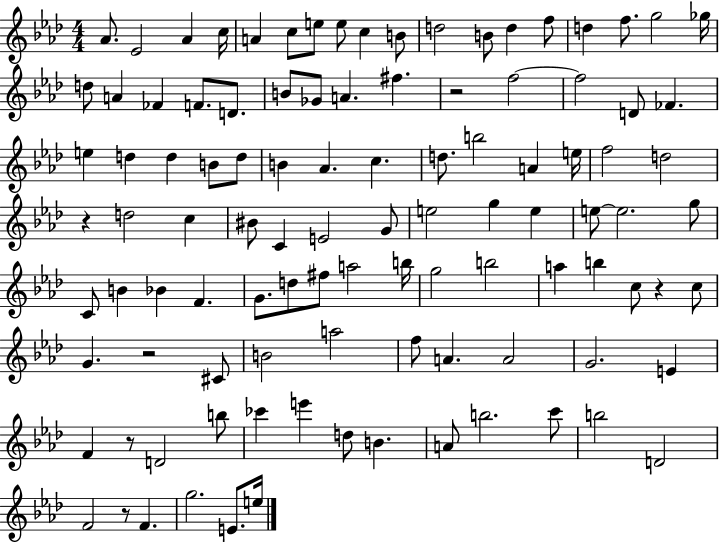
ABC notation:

X:1
T:
M:4/4
L:1/8
K:Ab
A3/2 E4 A2 c/2 | =A2 c =e =e c2 =B | =d4 =B =d2 f | =d2 f3/2 g4 _g/2 |
=d =A2 _F2 =F3/2 =D3/2 | =B _G =A3 ^f3 | z4 f4- | f4 =D _F3 |
=e2 =d2 =d2 =B =d | =B2 A3 c3 | =d3/2 =b4 =A2 =e/2 | f4 =d4 |
z2 =d4 c2 | ^B C2 =E4 G | =e4 g2 =e2 | =e- =e6 g |
C =B2 _B2 F3 | G3/2 =d ^f =a4 =b/2 | g4 =b4 | =a2 =b2 c z2 c |
G3 z4 ^C | =B4 =a4 | f =A3 =A4 | G6 =E2 |
F2 z =D4 =b | _c'2 =e'2 =d =B3 | =A =b6 c' | =b4 =D4 |
F4 z F3 | g6 =E3/2 =e/2 |]